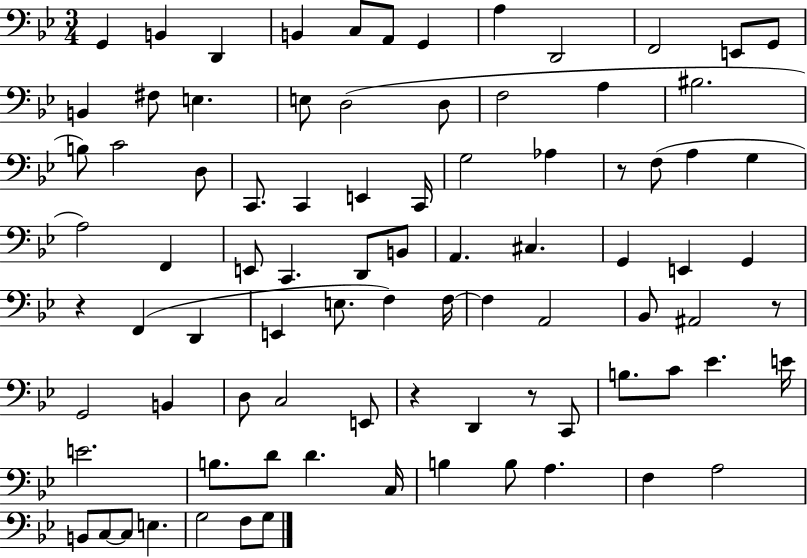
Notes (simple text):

G2/q B2/q D2/q B2/q C3/e A2/e G2/q A3/q D2/h F2/h E2/e G2/e B2/q F#3/e E3/q. E3/e D3/h D3/e F3/h A3/q B#3/h. B3/e C4/h D3/e C2/e. C2/q E2/q C2/s G3/h Ab3/q R/e F3/e A3/q G3/q A3/h F2/q E2/e C2/q. D2/e B2/e A2/q. C#3/q. G2/q E2/q G2/q R/q F2/q D2/q E2/q E3/e. F3/q F3/s F3/q A2/h Bb2/e A#2/h R/e G2/h B2/q D3/e C3/h E2/e R/q D2/q R/e C2/e B3/e. C4/e Eb4/q. E4/s E4/h. B3/e. D4/e D4/q. C3/s B3/q B3/e A3/q. F3/q A3/h B2/e C3/e C3/e E3/q. G3/h F3/e G3/e